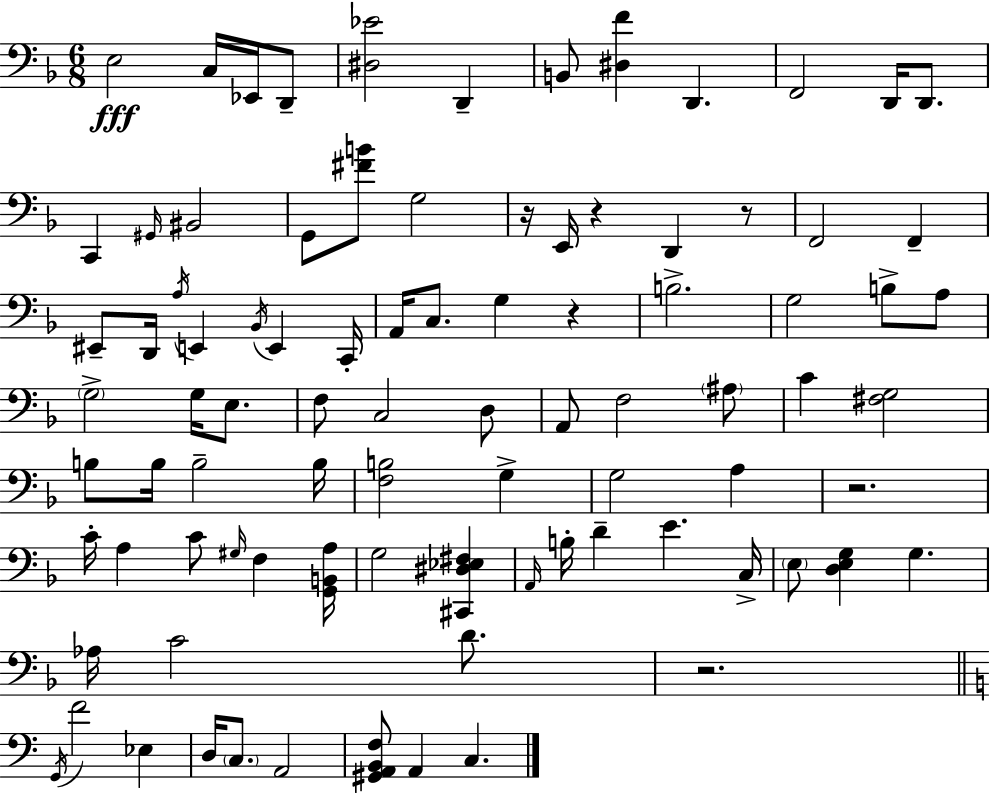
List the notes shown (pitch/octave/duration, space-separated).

E3/h C3/s Eb2/s D2/e [D#3,Eb4]/h D2/q B2/e [D#3,F4]/q D2/q. F2/h D2/s D2/e. C2/q {G#2/s} B#2/h G2/e [F#4,B4]/e G3/h R/s E2/s R/q D2/q R/e F2/h F2/q E#2/e D2/s {A3/s} E2/q {Bb2/s} E2/q C2/s A2/s C3/e. G3/q R/q B3/h. G3/h B3/e A3/e G3/h G3/s E3/e. F3/e C3/h D3/e A2/e F3/h A#3/e C4/q [F#3,G3]/h B3/e B3/s B3/h B3/s [F3,B3]/h G3/q G3/h A3/q R/h. C4/s A3/q C4/e {G#3/s} F3/q [G2,B2,A3]/s G3/h [C#2,D#3,Eb3,F#3]/q {A2/s} B3/s D4/q E4/q. C3/s E3/e [D3,E3,G3]/q G3/q. Ab3/s C4/h D4/e. R/h. {G2/s} F4/h Eb3/q D3/s C3/e. A2/h [G#2,A2,B2,F3]/e A2/q C3/q.